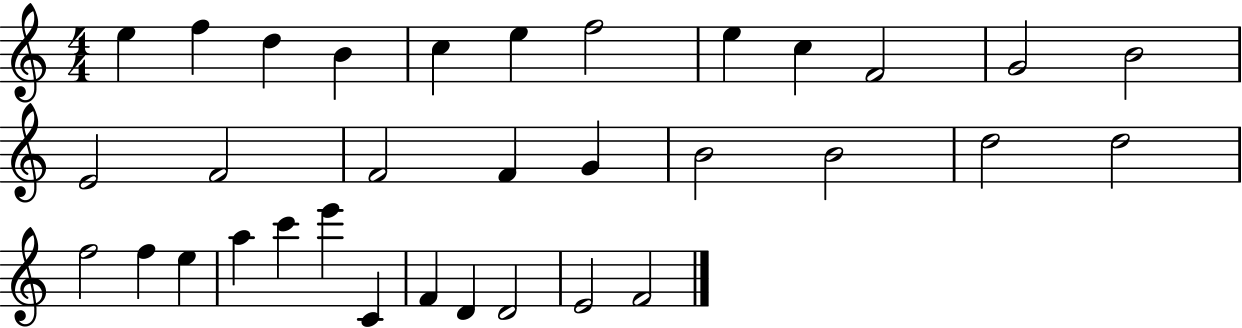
E5/q F5/q D5/q B4/q C5/q E5/q F5/h E5/q C5/q F4/h G4/h B4/h E4/h F4/h F4/h F4/q G4/q B4/h B4/h D5/h D5/h F5/h F5/q E5/q A5/q C6/q E6/q C4/q F4/q D4/q D4/h E4/h F4/h